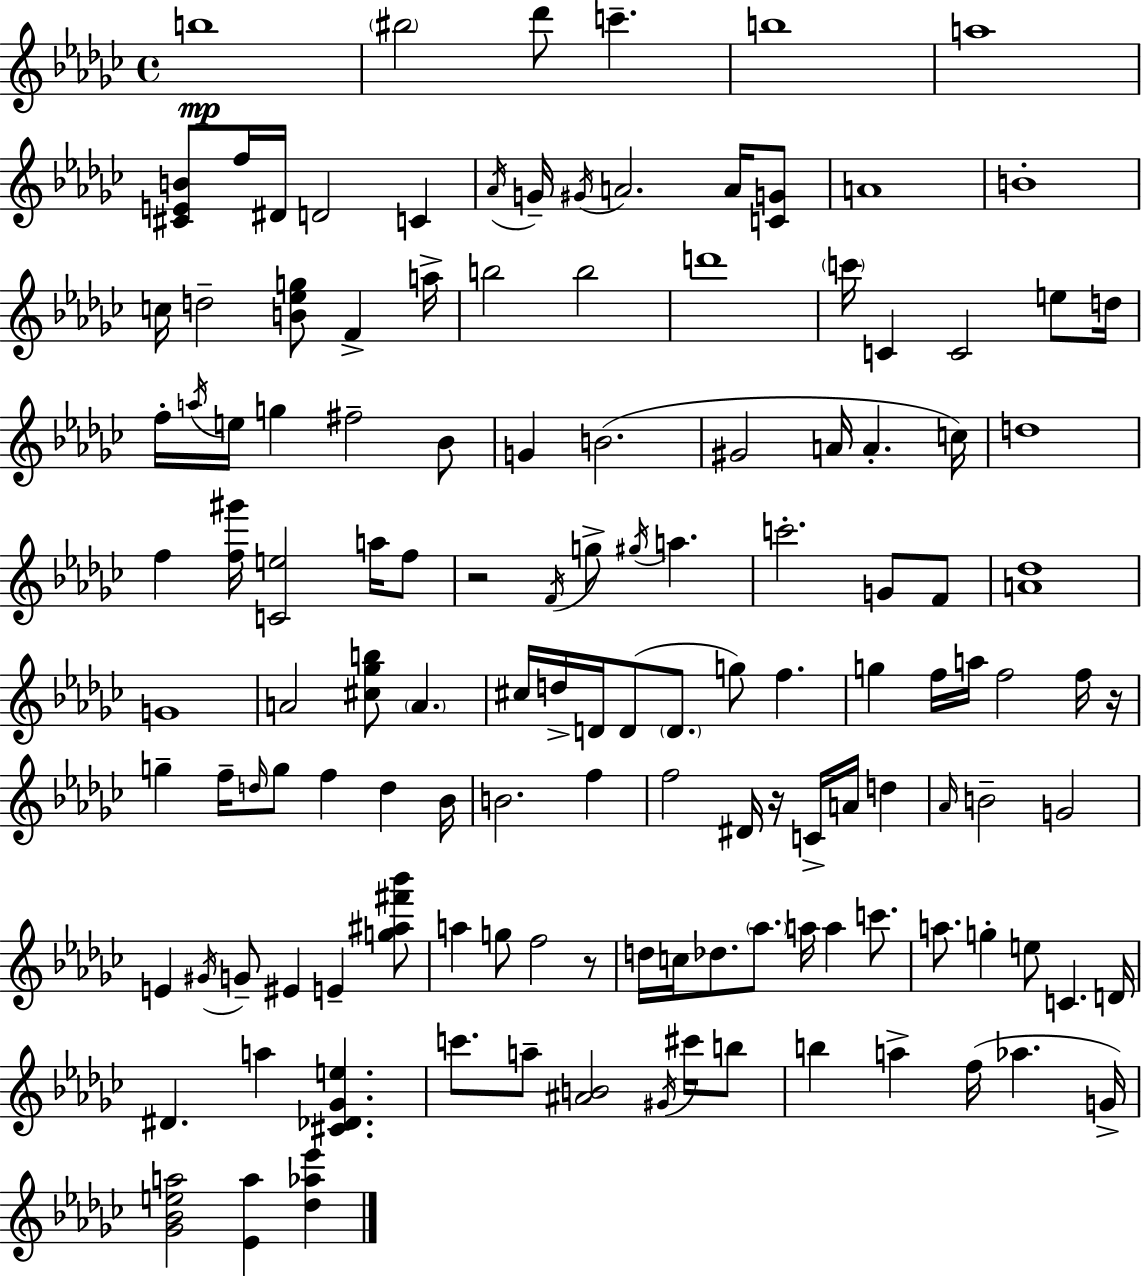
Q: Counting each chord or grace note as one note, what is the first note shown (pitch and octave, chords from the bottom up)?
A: B5